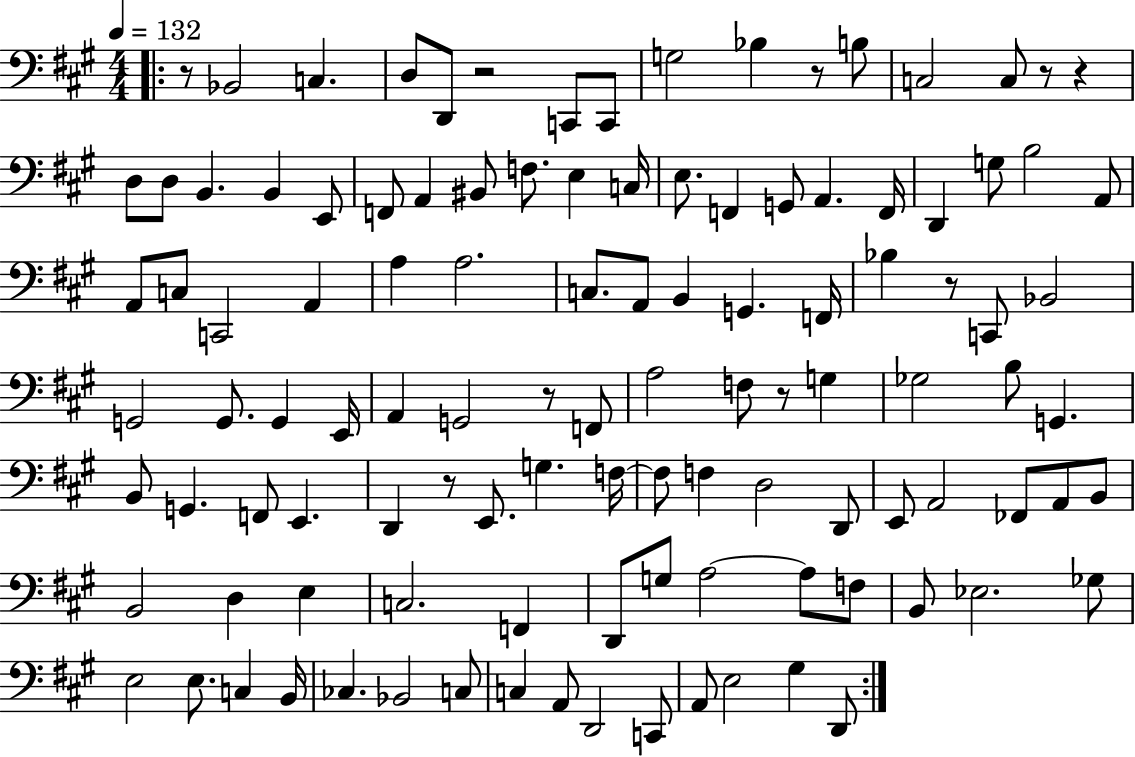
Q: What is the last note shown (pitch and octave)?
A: D2